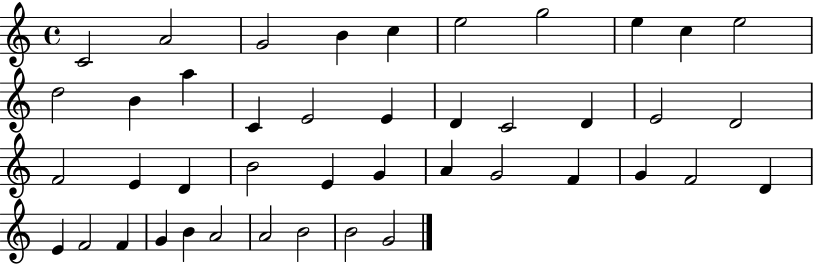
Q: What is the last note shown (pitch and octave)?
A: G4